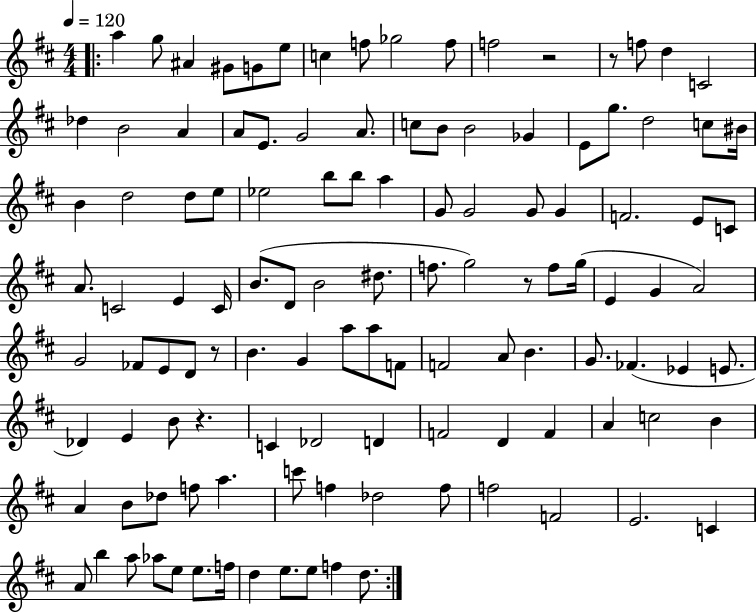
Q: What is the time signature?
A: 4/4